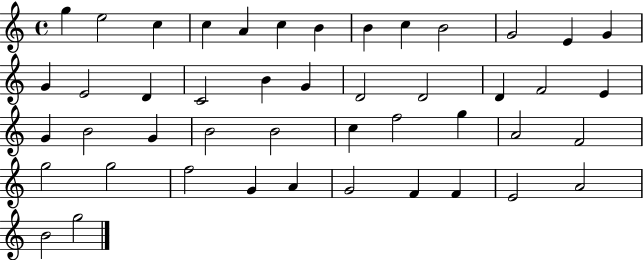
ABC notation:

X:1
T:
M:C
L:1/8
K:C
g2 e4 c2 | c2 A2 c2 B2 | B2 c2 B4 | G4 E2 G2 |
G2 E4 D2 | C4 B2 G2 | D4 D4 | D2 F4 E2 |
G2 B4 G2 | B4 B4 | c2 f4 g2 | A4 F4 |
g4 g4 | f4 G2 A2 | G4 F2 F2 | E4 A4 |
B4 g4 |]